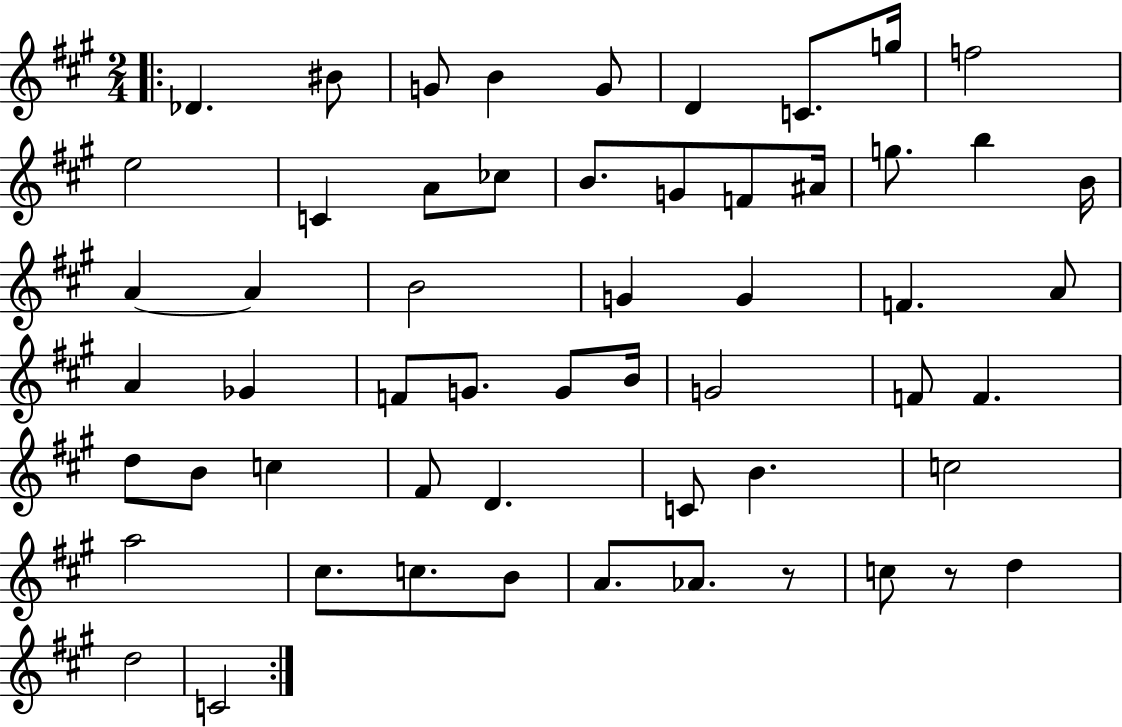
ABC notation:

X:1
T:
M:2/4
L:1/8
K:A
|: _D3 ^B | =G B2 =G | D2 =C3/2 =g/2 | =f4 |
e4 | =C2 A _c | B3/2 =G =F ^A/2 | =g3/2 b2 B/2 |
A2- A2 | B4 | =G2 =G2 | =F3 A |
A2 _G2 | =F =G3/2 =G B/2 | =G4 | =F =F3 |
d B =c2 | F D3 | =C B3 | =c4 |
a4 | c3/2 =c3/2 B | A3/2 _A3/2 z | =c z d2 |
d4 | =C4 :|